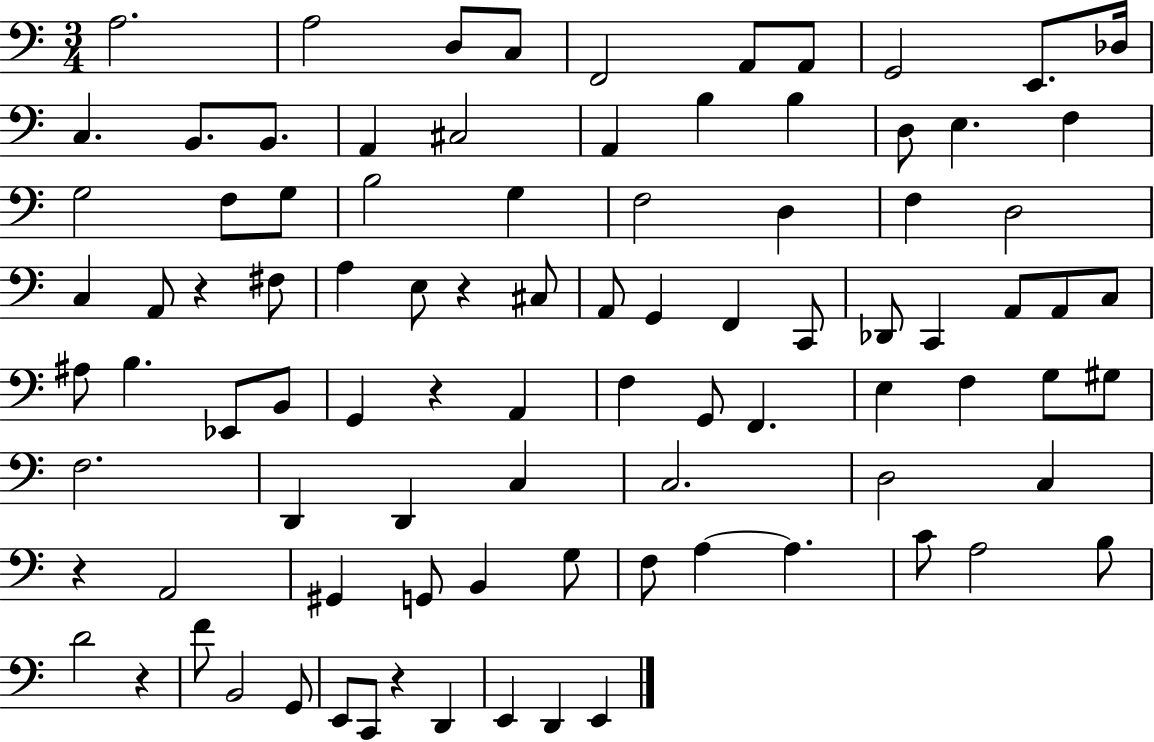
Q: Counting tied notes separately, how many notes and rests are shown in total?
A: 92